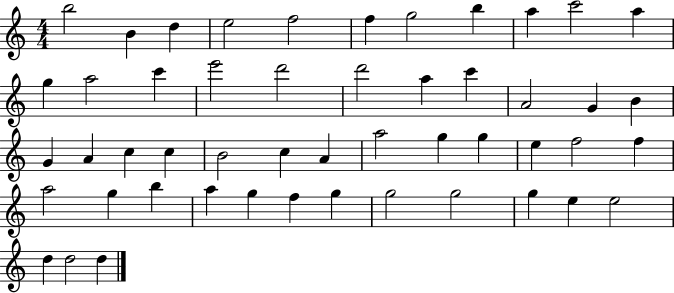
B5/h B4/q D5/q E5/h F5/h F5/q G5/h B5/q A5/q C6/h A5/q G5/q A5/h C6/q E6/h D6/h D6/h A5/q C6/q A4/h G4/q B4/q G4/q A4/q C5/q C5/q B4/h C5/q A4/q A5/h G5/q G5/q E5/q F5/h F5/q A5/h G5/q B5/q A5/q G5/q F5/q G5/q G5/h G5/h G5/q E5/q E5/h D5/q D5/h D5/q